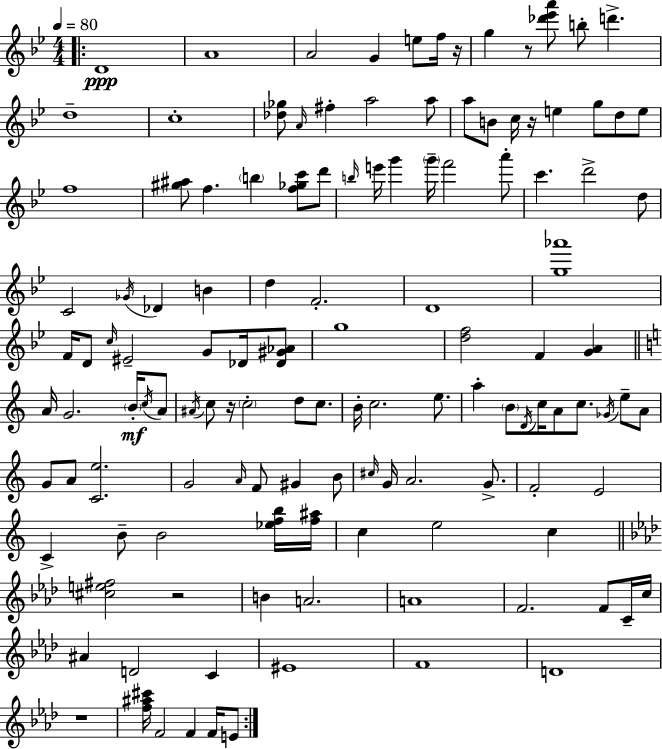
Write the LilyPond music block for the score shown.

{
  \clef treble
  \numericTimeSignature
  \time 4/4
  \key g \minor
  \tempo 4 = 80
  \repeat volta 2 { \bar ".|:" d'1\ppp | a'1 | a'2 g'4 e''8 f''16 r16 | g''4 r8 <des''' ees''' a'''>8 b''8-. d'''4.-> | \break d''1-- | c''1-. | <des'' ges''>8 \grace { a'16 } fis''4-. a''2 a''8 | a''8 b'8 c''16 r16 e''4 g''8 d''8 e''8 | \break f''1 | <gis'' ais''>8 f''4. \parenthesize b''4 <f'' ges'' c'''>8 d'''8 | \grace { b''16 } e'''16 g'''4 \parenthesize g'''16-- f'''2 a'''8-. | c'''4. d'''2-> d''8 | \break c'2 \acciaccatura { ges'16 } des'4 b'4 | d''4 f'2.-. | d'1 | <g'' aes'''>1 | \break f'16 d'8 \grace { c''16 } eis'2-- g'8 des'16 <des' gis' aes'>8 | g''1 | <d'' f''>2 f'4 <g' a'>4 | \bar "||" \break \key c \major a'16 g'2. \parenthesize b'16-.\mf \acciaccatura { c''16 } a'8 | \acciaccatura { ais'16 } c''8 r16 \parenthesize c''2-. d''8 c''8. | b'16-. c''2. e''8. | a''4-. \parenthesize b'8 \acciaccatura { d'16 } c''16 a'8 c''8. \acciaccatura { ges'16 } e''8-- a'8 | \break g'8 a'8 <c' e''>2. | g'2 \grace { a'16 } f'8 gis'4 b'8 | \grace { cis''16 } g'16 a'2. g'8.-> | f'2-. e'2 | \break c'4-> b'8-- b'2 <ees'' f'' b''>16 <f'' ais''>16 | c''4 e''2 c''4 | \bar "||" \break \key aes \major <cis'' e'' fis''>2 r2 | b'4 a'2. | a'1 | f'2. f'8 c'16-- c''16 | \break ais'4 d'2 c'4 | eis'1 | f'1 | d'1 | \break r1 | <f'' ais'' cis'''>16 f'2 f'4 f'16 e'8 | }
}